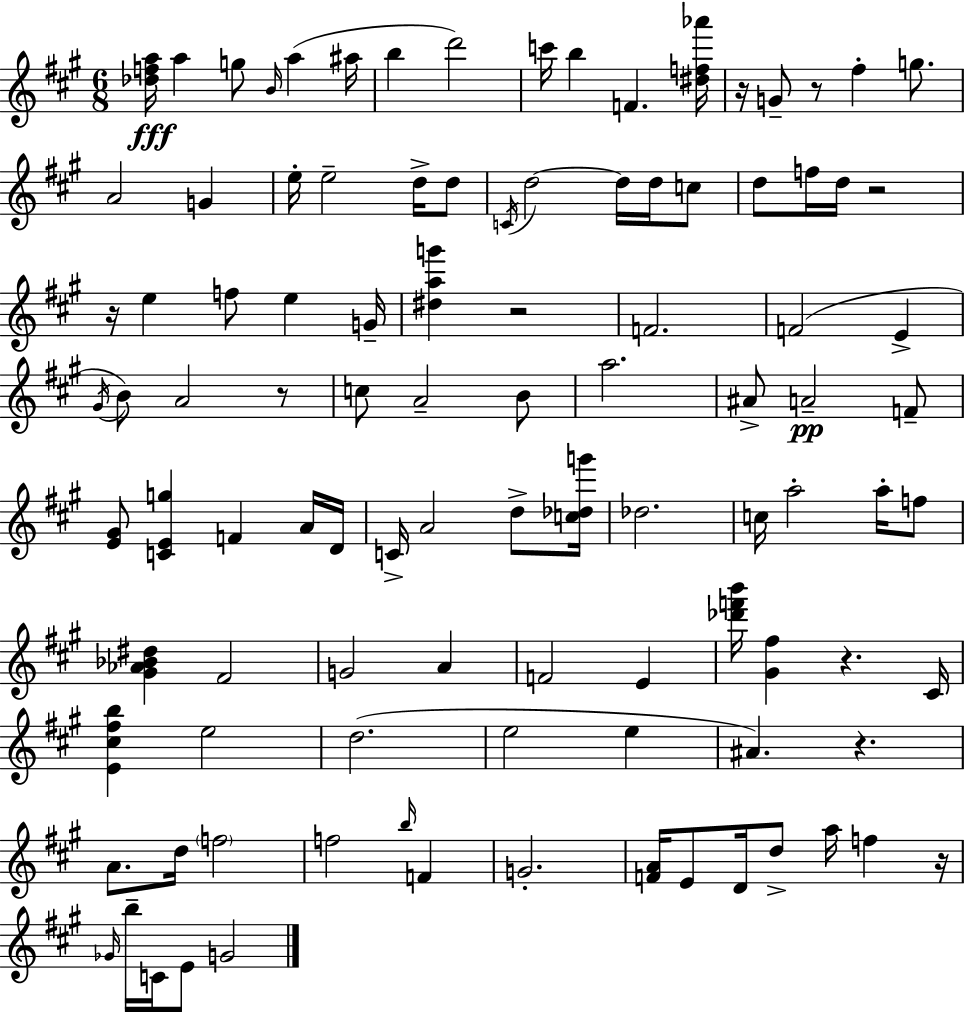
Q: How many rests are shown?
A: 9